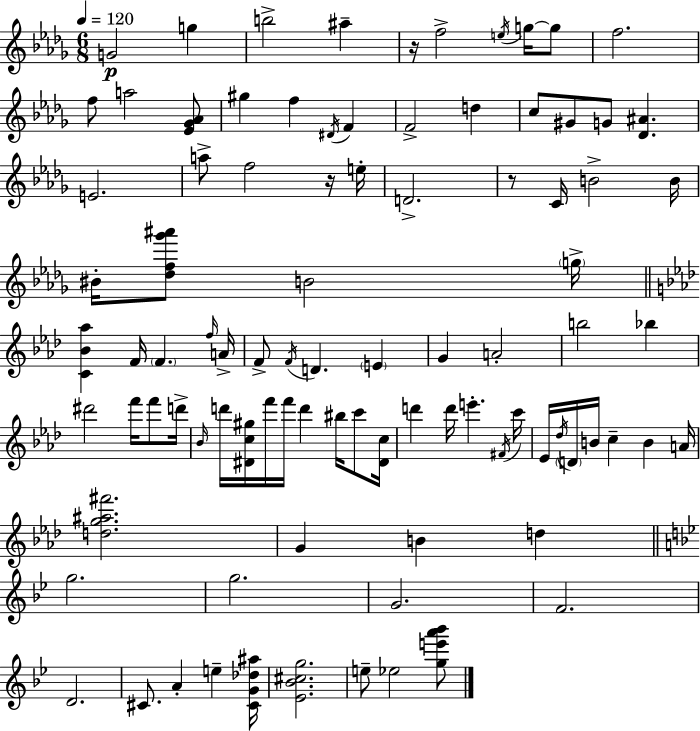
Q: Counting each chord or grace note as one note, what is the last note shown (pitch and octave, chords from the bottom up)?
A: [G5,E6,A6,Bb6]